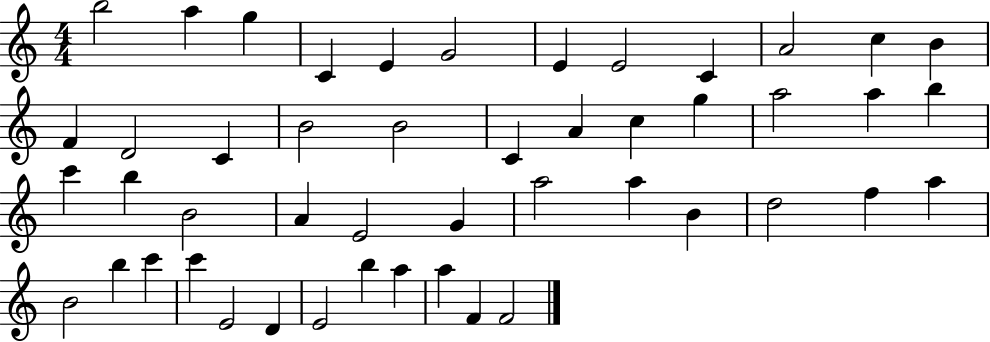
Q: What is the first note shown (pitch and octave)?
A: B5